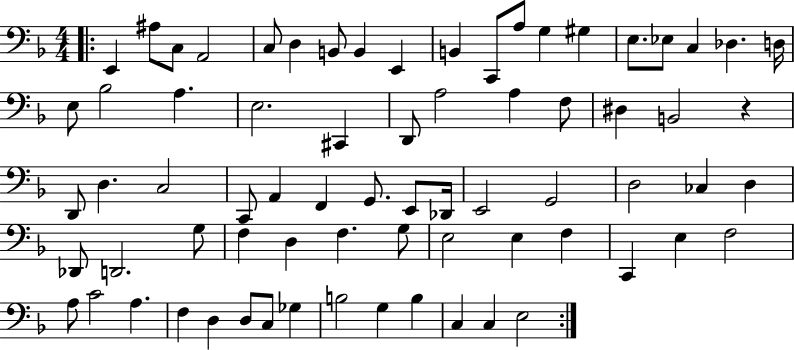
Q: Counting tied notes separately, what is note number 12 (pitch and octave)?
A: A3